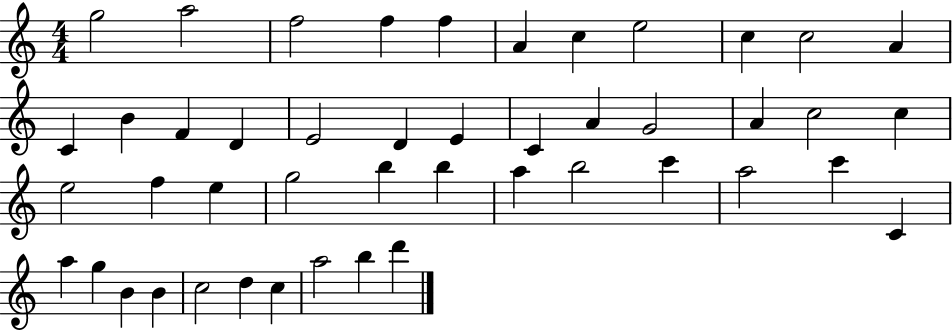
X:1
T:
M:4/4
L:1/8
K:C
g4 a4 | f4 f2 f2 | A2 c2 e4 | c2 c4 A2 |
C2 B2 F2 D2 | E4 D2 E2 | C2 A2 G4 | A2 c4 c2 |
e4 f2 e2 | g4 b2 b2 | a2 b4 c'2 | a4 c'2 C2 |
a2 g2 B2 B2 | c4 d2 c2 | a4 b2 d'2 |]